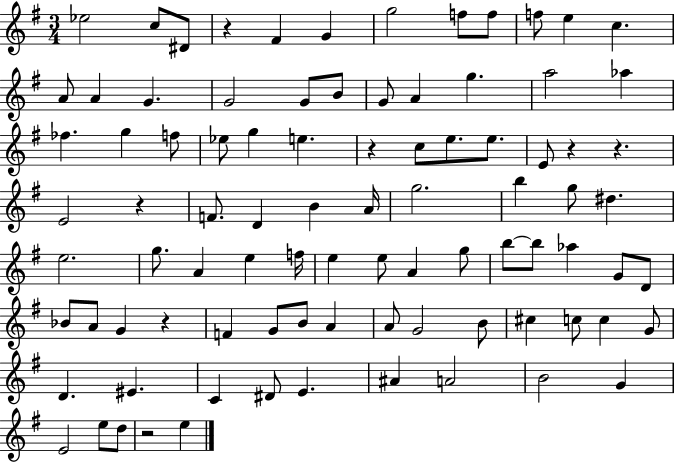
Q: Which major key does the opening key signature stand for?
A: G major